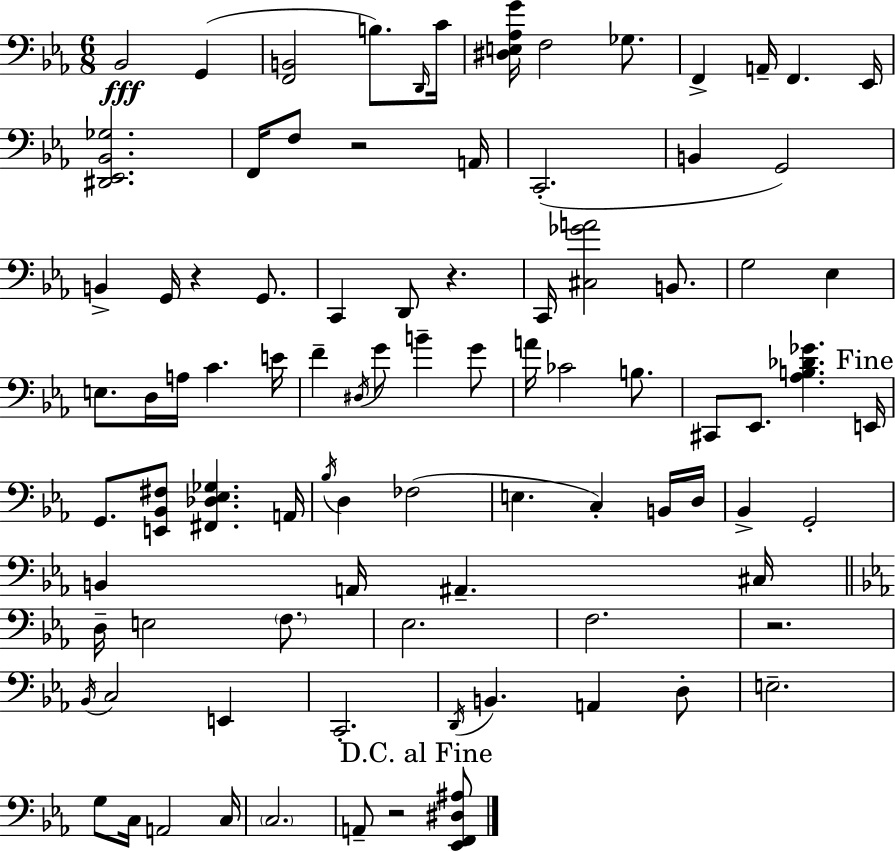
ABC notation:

X:1
T:
M:6/8
L:1/8
K:Eb clef=bass
!fff!B,,4 (G,,2 | [F,,=B,,]4 =B,3/2) {D,,/2} C/2 | [^D,=E,A,G]/2 F,4 _G,3/2 | !accent!F,,2 !tenuto!=A,,/2 F,,3 E,,/2 |
[^D,,E,,B,,_G,]6 | F,,/2 F, z4 =A,,/2 | (.C,,6 | =B,,2 G,,4) |
!accent!=B,,2 G,,/2 z2 G,,3/2 | C,,2 D,, z3 | C,,/2 [^C,_G=A]4 =B,,3/2 | G,4 E,2 |
=E,3/2 D,/2 =A,/2 C3 =E/2 | !tenuto!F2 {/^D,/2} G !tenuto!=B2 G | =A/2 _C4 =B,3/2 | ^C,, E,,3/2 [A,=B,_D_G]3 =E,,/2 "^Fine"|
G,,3/2 [=E,,B,,^F,] [^F,,_D,_E,_G,]3 =A,,/2 | {/B,/2} D,2 (_F,4 | =E,3 .C,2) =B,,/2 D,/2 | !accent!B,,2 .G,,4 |
=B,,2 =A,,/2 !tenuto!^A,,3 ^C,/2 ||
K:Eb clef=bass
!tenuto!D,/2 =E,4 F,3/2 | E,6 | F,6 | z6 |
{/B,,/2} C,4 =E,,2 | .C,,6 | {/D,,/2} =B,,3 =A,,2 .D, | !tenuto!=E,6 |
G, C,/2 =A,,4 C,/2 | C,6 | !tenuto!=A,, z4 [E,,F,,^D,^A,] "^D.C. al Fine"|]